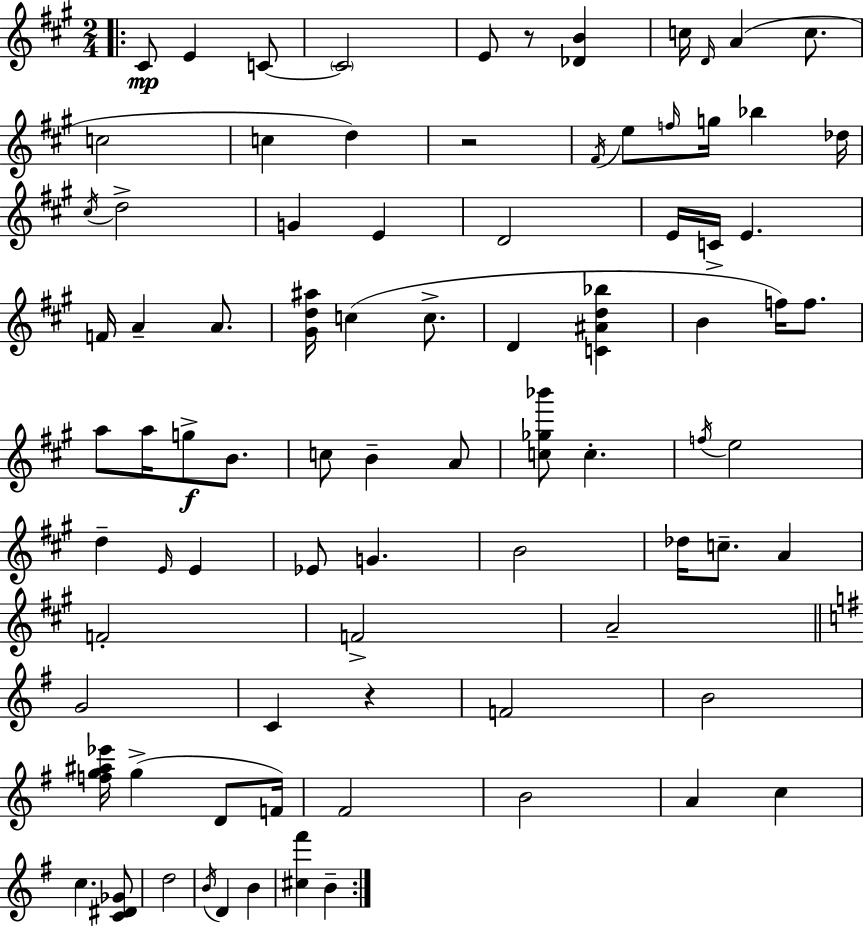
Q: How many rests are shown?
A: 3